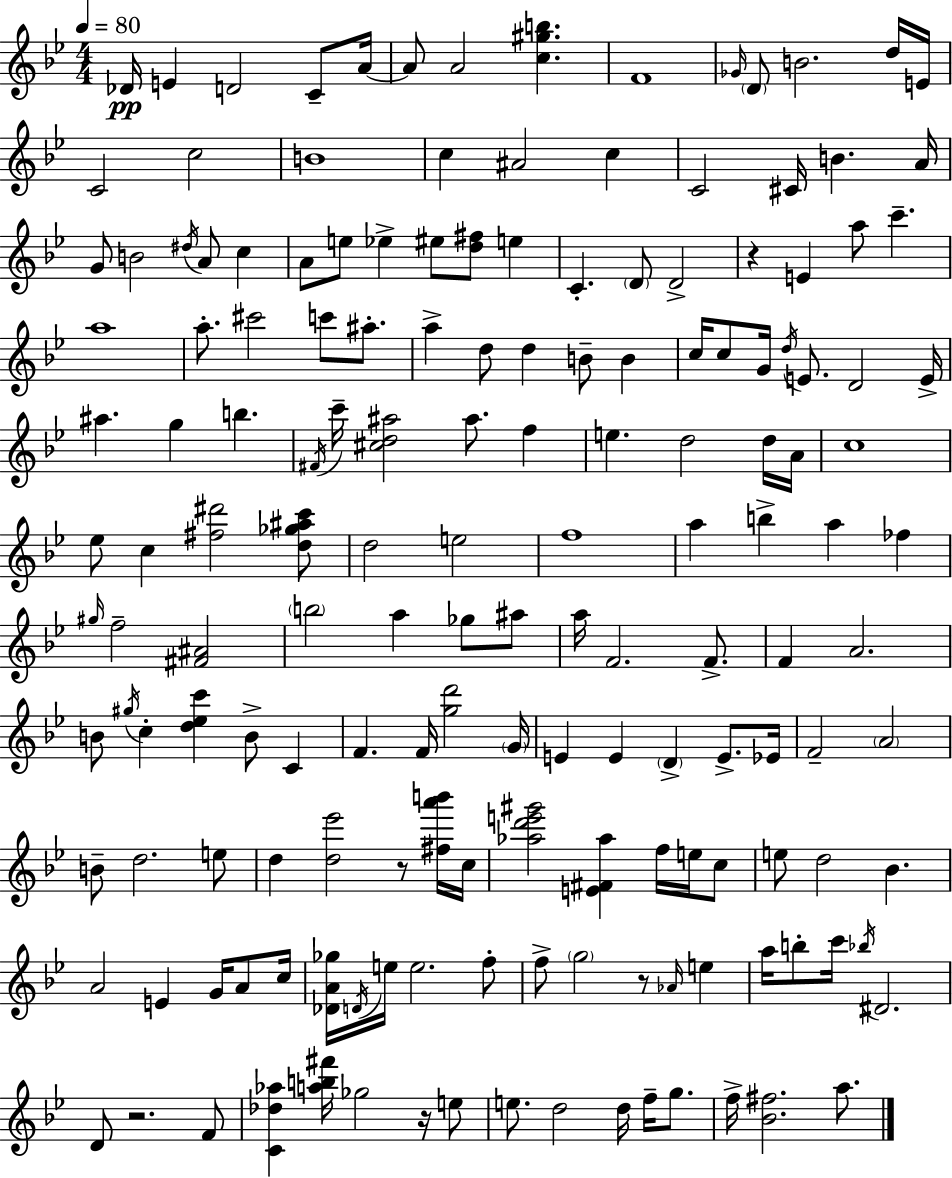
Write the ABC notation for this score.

X:1
T:
M:4/4
L:1/8
Q:1/4=80
K:Bb
!pp!_D/2 =E2 =D4 !tenuto!C A/2- | A A4 [c^g=b]3 | F8 | {_G/2} D =B6 d/2 =E/2 |
C4 c4 | =B8 | c2 ^A4 c2 | C4 ^C/2 =B3 A/2 |
G =B4 {/^d/2} A c2 | A =e !accent!_e2 ^e [d^f] =e2 | .C3 D !accent!D4 | z2 =E2 a !tenuto!c'3 |
a8 | .a3/2 ^c'4 =c' .^a3/2 | !accent!a2 d d2 !tenuto!=B =B2 | c/2 c G/2 {/d/2} =E3/2 D4 !accent!=E/2 |
^a3 g2 =b3 | {/^F/2} !tenuto!c'/2 [^cd^a]4 ^a3/2 =f2 | =e3 d4 d/2 A/2 | c8 |
e c2 [^f^d']4 [=d_g^ac'] | d4 =e4 | f8 | a2 !accent!=b2 a2 _f2 |
{^g/2} !tenuto!f4 [^F^A]4 | =b4 a2 _g ^a | a/2 F6 !accent!F3/2 | F2 A6 |
=B {/^g/2} .c2 [dec']2 !accent!=B C2 | F3 F/2 [gd']4 G/2 | =E2 =E2 !accent!D2 !accent!=E3/2 _E/2 | !tenuto!F4 A4 |
!tenuto!=B d6 =e | d2 [de']4 z [^fa'=b']/2 c/2 | [_ad'=e'^g']4 [=E^F_a]2 =f/2 =e/2 c | =e d4 B3 |
A4 =E2 G/2 A c/2 | [_DA_g]/2 {/=D/2} =e/2 =e6 .f | !accent!f g4 z {_A/2} =e2 | a/2 .=b c'/2 {/_b/2} ^D6 |
D z6 F | [C_d_a]2 [=a=b^f']/2 _g4 z/2 =e | =e3/2 d4 d/2 !tenuto!f/2 g3/2 | !accent!f/2 [B^f]6 a3/2 |]